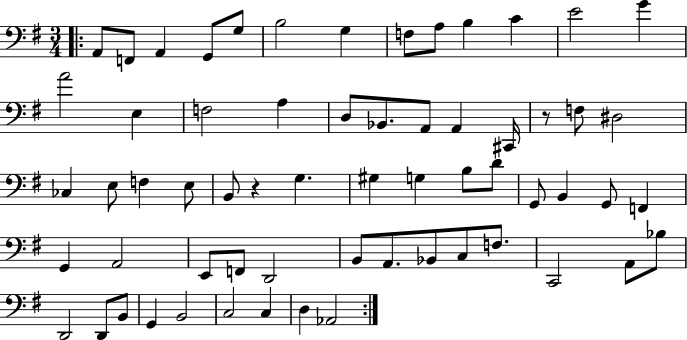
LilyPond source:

{
  \clef bass
  \numericTimeSignature
  \time 3/4
  \key g \major
  \repeat volta 2 { \bar ".|:" a,8 f,8 a,4 g,8 g8 | b2 g4 | f8 a8 b4 c'4 | e'2 g'4 | \break a'2 e4 | f2 a4 | d8 bes,8. a,8 a,4 cis,16 | r8 f8 dis2 | \break ces4 e8 f4 e8 | b,8 r4 g4. | gis4 g4 b8 d'8 | g,8 b,4 g,8 f,4 | \break g,4 a,2 | e,8 f,8 d,2 | b,8 a,8. bes,8 c8 f8. | c,2 a,8 bes8 | \break d,2 d,8 b,8 | g,4 b,2 | c2 c4 | d4 aes,2 | \break }
}